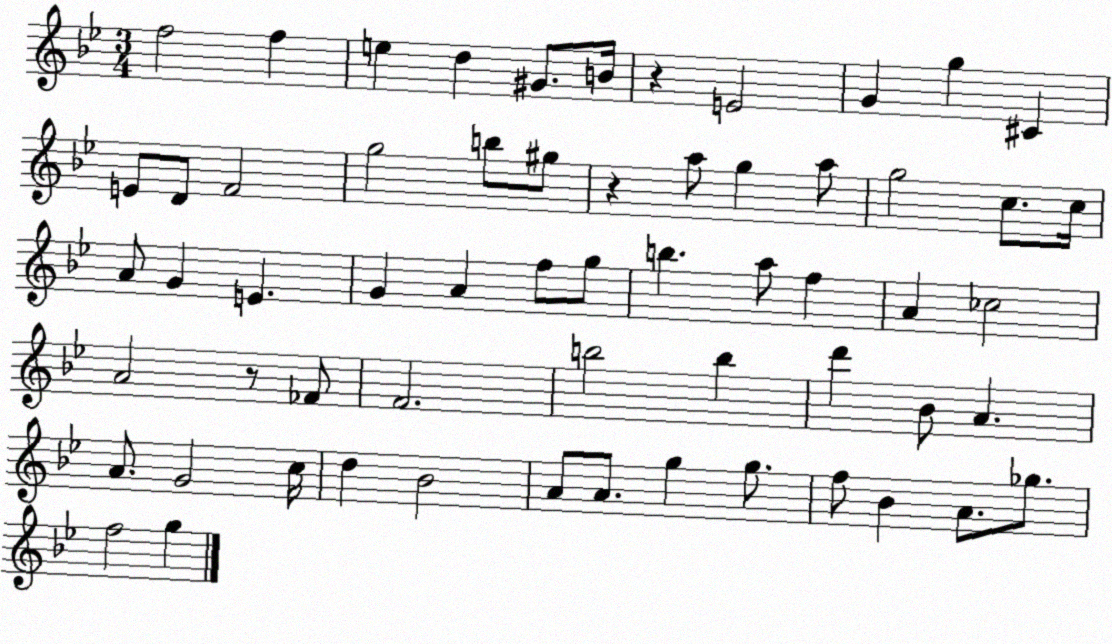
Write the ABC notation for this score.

X:1
T:
M:3/4
L:1/8
K:Bb
f4 f2 | =e2 d2 ^G3/2 =B/2 | z2 =E4 | G2 g2 ^C2 |
=E D F4 | g4 =b ^g | z2 a g2 a | g4 c3/2 c/2 |
A G2 =E3 | G2 A2 f g | =b3 a f2 | A2 _c4 |
A4 z _F | F6 | =b4 =b2 | d'2 B A3 |
A3/2 G4 c/2 | d2 B4 | A A3/2 g2 g3/2 | f B2 A3/2 _g3/2 |
f4 g2 |]